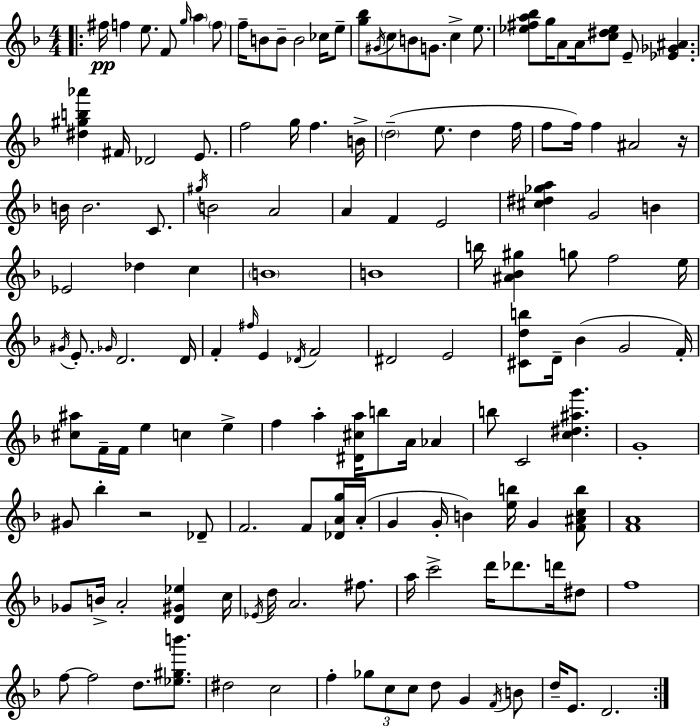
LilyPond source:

{
  \clef treble
  \numericTimeSignature
  \time 4/4
  \key f \major
  \repeat volta 2 { \bar ".|:" fis''16\pp f''4 e''8. f'8 \grace { g''16 } \parenthesize a''4 \parenthesize f''8 | f''16-- b'8 b'8-- b'2 ces''16 e''8-- | <g'' bes''>8 \acciaccatura { gis'16 } c''8 b'8 g'8. c''4-> e''8. | <ees'' fis'' a'' bes''>8 g''16 a'8 a'16 <c'' dis'' ees''>8 e'8-- <ees' ges' ais'>4. | \break <dis'' gis'' b'' aes'''>4 fis'16 des'2 e'8. | f''2 g''16 f''4. b'16-> | \parenthesize d''2--( e''8. d''4 f''16 | f''8 f''16) f''4 ais'2 r16 | \break b'16 b'2. c'8. | \acciaccatura { gis''16 } b'2 a'2 | a'4 f'4 e'2 | <cis'' dis'' ges'' a''>4 g'2 b'4 | \break ees'2 des''4 c''4 | \parenthesize b'1 | b'1 | b''16 <ais' bes' gis''>4 g''8 f''2 e''16 | \break \acciaccatura { gis'16 } e'8.-. \grace { ges'16 } d'2. d'16 | f'4-. \grace { fis''16 } e'4 \acciaccatura { des'16 } f'2 | dis'2 e'2 | <cis' d'' b''>8 d'16-- bes'4( g'2 f'16-.) | \break <cis'' ais''>8 f'16-- f'16 e''4 c''4 e''4-> | f''4 a''4-. <dis' cis'' a''>16 b''8 a'16 aes'4 | b''8 c'2 <c'' dis'' ais'' g'''>4. | g'1-. | \break gis'8 bes''4-. r2 des'8-- | f'2. f'8 <des' a' g''>16 a'16-.( | g'4 g'16-. b'4) <e'' b''>16 g'4 <f' ais' c'' b''>8 | <f' a'>1 | \break ges'8 b'16-> a'2-. <d' gis' ees''>4 c''16 | \acciaccatura { ees'16 } d''16 a'2. fis''8. | a''16 c'''2-> d'''16 des'''8. d'''16 dis''8 | f''1 | \break f''8~ f''2 d''8. <ees'' gis'' b'''>8. | dis''2 c''2 | f''4-. \tuplet 3/2 { ges''8 c''8 c''8 } d''8 g'4 \acciaccatura { f'16 } b'8 | d''16-- e'8. d'2. | \break }
}